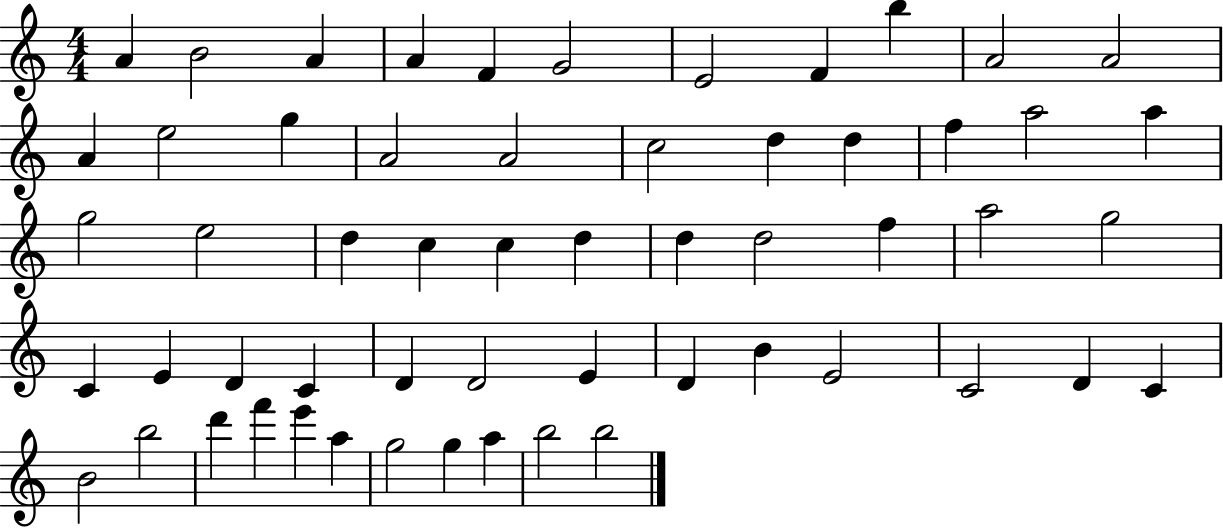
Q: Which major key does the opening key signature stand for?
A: C major